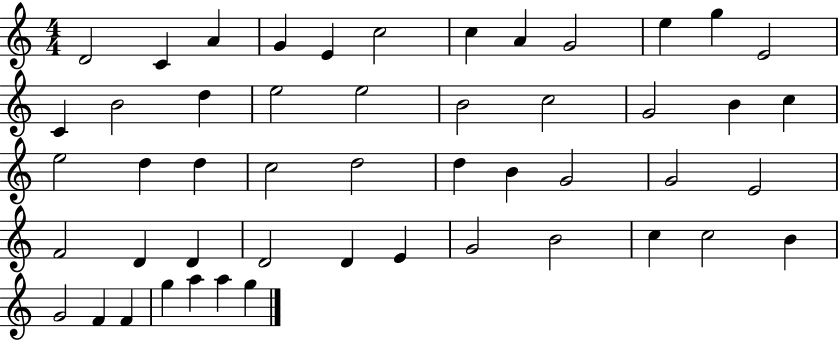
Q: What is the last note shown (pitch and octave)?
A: G5